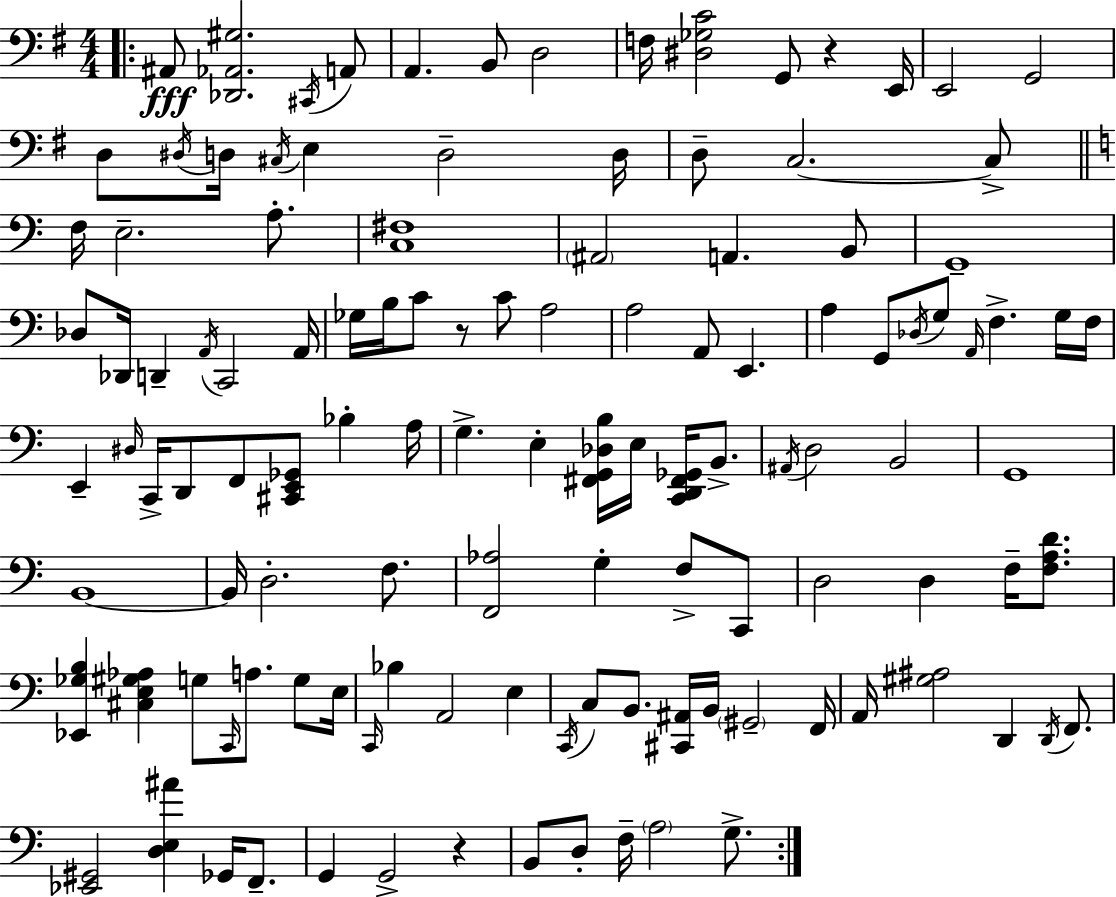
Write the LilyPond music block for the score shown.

{
  \clef bass
  \numericTimeSignature
  \time 4/4
  \key e \minor
  \repeat volta 2 { \bar ".|:" ais,8\fff <des, aes, gis>2. \acciaccatura { cis,16 } a,8 | a,4. b,8 d2 | f16 <dis ges c'>2 g,8 r4 e,16 | e,2 g,2 | \break d8 \acciaccatura { dis16 } d16 \acciaccatura { cis16 } e4 d2-- d16 | d8-- c2.~ c8-> | \bar "||" \break \key c \major f16 e2.-- a8.-. | <c fis>1 | \parenthesize ais,2 a,4. b,8 | g,1-- | \break des8 des,16 d,4-- \acciaccatura { a,16 } c,2 a,16 | ges16 b16 c'8 r8 c'8 a2 | a2 a,8 e,4. | a4 g,8 \acciaccatura { des16 } g8 \grace { a,16 } f4.-> g16 f16 | \break e,4-- \grace { dis16 } c,16-> d,8 f,8 <cis, e, ges,>8 bes4-. a16 | g4.-> e4-. <fis, g, des b>16 e16 <c, d, fis, ges,>16 b,8.-> | \acciaccatura { ais,16 } d2 b,2 | g,1 | \break b,1~ | b,16 d2.-. f8. | <f, aes>2 g4-. f8-> c,8 | d2 d4 f16-- <f a d'>8. | \break <ees, ges b>4 <cis e gis aes>4 g8 \grace { c,16 } a8. g8 e16 | \grace { c,16 } bes4 a,2 e4 | \acciaccatura { c,16 } c8 b,8. <cis, ais,>16 b,16 \parenthesize gis,2-- f,16 | a,16 <gis ais>2 d,4 \acciaccatura { d,16 } f,8. | \break <ees, gis,>2 <d e ais'>4 ges,16 f,8.-- | g,4 g,2-> r4 | b,8 d8-. f16-- \parenthesize a2 g8.-> | }
}